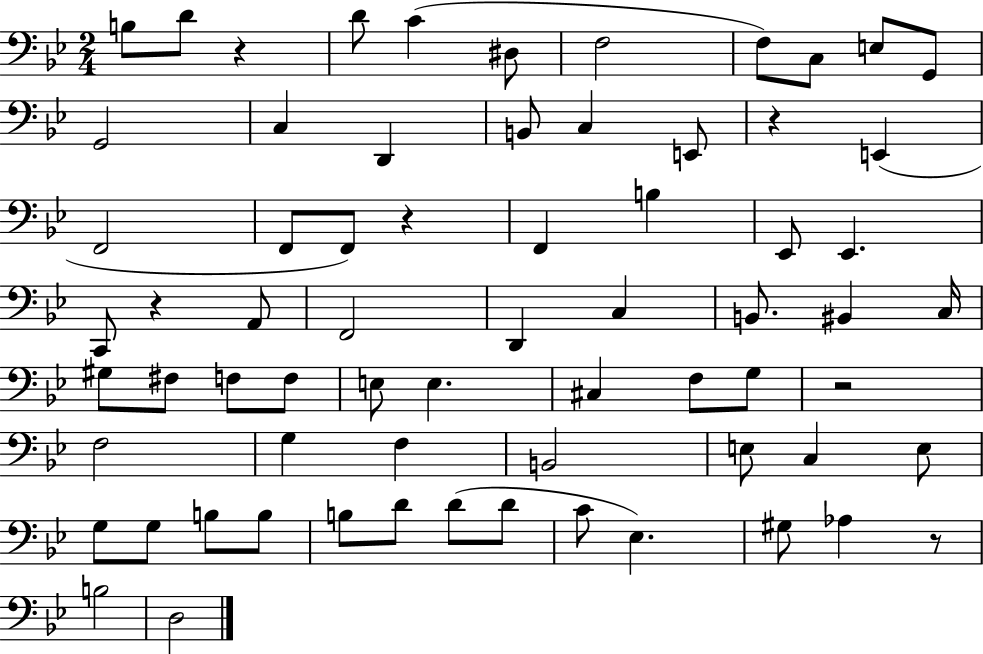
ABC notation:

X:1
T:
M:2/4
L:1/8
K:Bb clef=bass
=B, D z2 | D (C2 ^D, | F,4 | F,) C, =E, G,, |
G,,4 | C,2 D,,2 | =B,, C,2 =E,, | z2 (=E,,2 |
F,,4 | F,, F,,) z2 | F,,2 =B,2 | E,, E,,3 |
C,, z2 A,, | F,,4 | D,,2 C,2 | =B,,3/2 ^B,,2 C,/2 |
^G, ^F, =F, =F, | =E, =E,3 | ^C,2 F, G, | z4 |
F,4 | G,2 F,2 | =B,,4 | =E, C,2 =E, |
G, G, =B, =B, | =B, D (D D | C E,3) | ^G, _A,2 z |
=B,4 | D,4 |]